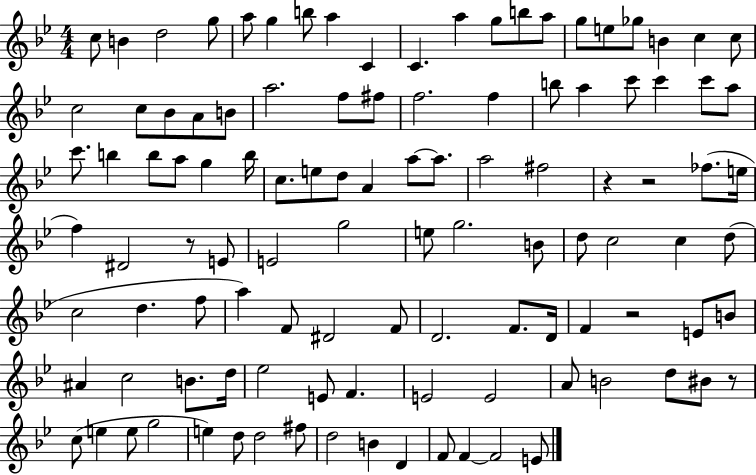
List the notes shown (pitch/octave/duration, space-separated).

C5/e B4/q D5/h G5/e A5/e G5/q B5/e A5/q C4/q C4/q. A5/q G5/e B5/e A5/e G5/e E5/e Gb5/e B4/q C5/q C5/e C5/h C5/e Bb4/e A4/e B4/e A5/h. F5/e F#5/e F5/h. F5/q B5/e A5/q C6/e C6/q C6/e A5/e C6/e. B5/q B5/e A5/e G5/q B5/s C5/e. E5/e D5/e A4/q A5/e A5/e. A5/h F#5/h R/q R/h Fb5/e. E5/s F5/q D#4/h R/e E4/e E4/h G5/h E5/e G5/h. B4/e D5/e C5/h C5/q D5/e C5/h D5/q. F5/e A5/q F4/e D#4/h F4/e D4/h. F4/e. D4/s F4/q R/h E4/e B4/e A#4/q C5/h B4/e. D5/s Eb5/h E4/e F4/q. E4/h E4/h A4/e B4/h D5/e B#4/e R/e C5/e E5/q E5/e G5/h E5/q D5/e D5/h F#5/e D5/h B4/q D4/q F4/e F4/q F4/h E4/e